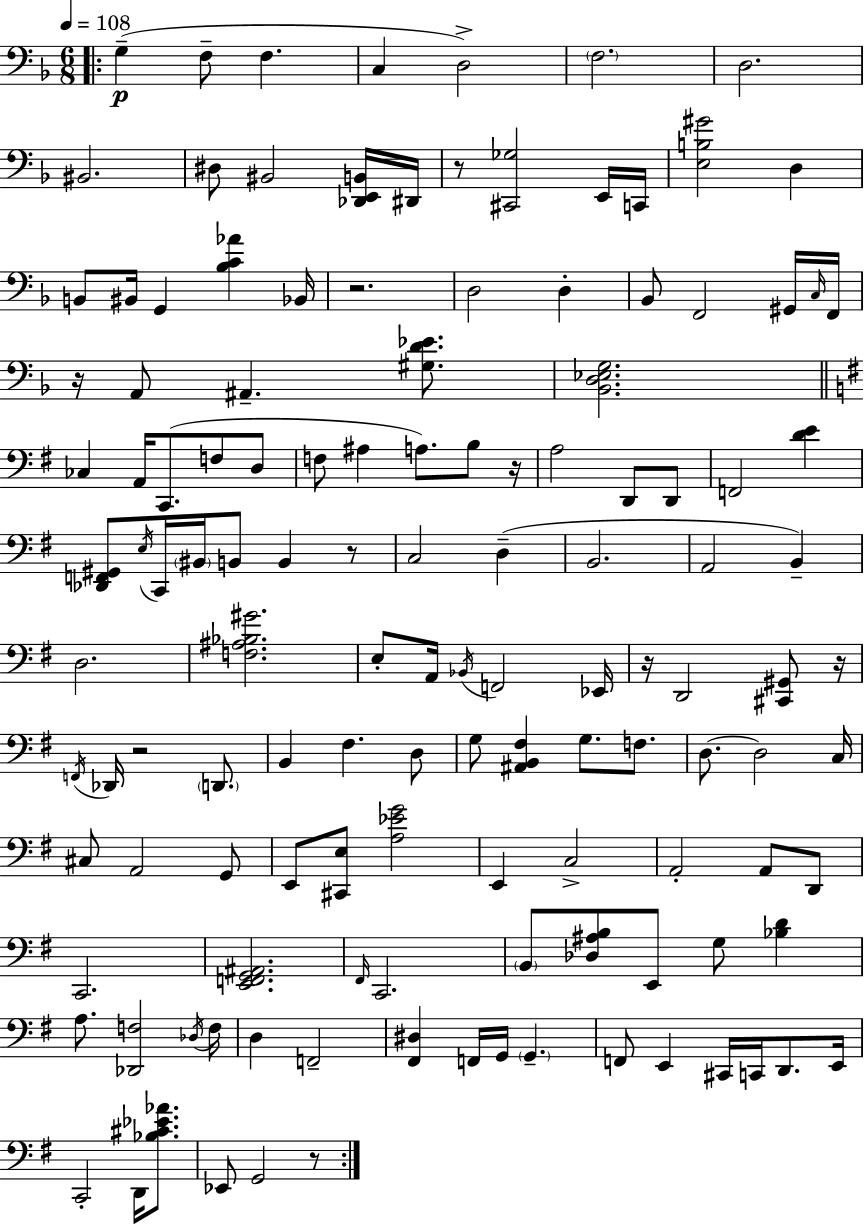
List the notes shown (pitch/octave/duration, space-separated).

G3/q F3/e F3/q. C3/q D3/h F3/h. D3/h. B#2/h. D#3/e B#2/h [Db2,E2,B2]/s D#2/s R/e [C#2,Gb3]/h E2/s C2/s [E3,B3,G#4]/h D3/q B2/e B#2/s G2/q [Bb3,C4,Ab4]/q Bb2/s R/h. D3/h D3/q Bb2/e F2/h G#2/s {C3/s} F2/s R/s A2/e A#2/q. [G#3,D4,Eb4]/e. [Bb2,D3,Eb3,G3]/h. Cb3/q A2/s C2/e. F3/e D3/e F3/e A#3/q A3/e. B3/e R/s A3/h D2/e D2/e F2/h [D4,E4]/q [Db2,F2,G#2]/e {E3/s} C2/s B#2/s B2/e B2/q R/e C3/h D3/q B2/h. A2/h B2/q D3/h. [F3,A#3,Bb3,G#4]/h. E3/e A2/s {Bb2/s} F2/h Eb2/s R/s D2/h [C#2,G#2]/e R/s {F2/s} Db2/s R/h D2/e. B2/q F#3/q. D3/e G3/e [A#2,B2,F#3]/q G3/e. F3/e. D3/e. D3/h C3/s C#3/e A2/h G2/e E2/e [C#2,E3]/e [A3,Eb4,G4]/h E2/q C3/h A2/h A2/e D2/e C2/h. [E2,F2,G2,A#2]/h. {F#2/s} C2/h. B2/e [Db3,A#3,B3]/e E2/e G3/e [Bb3,D4]/q A3/e. [Db2,F3]/h {Db3/s} F3/s D3/q F2/h [F#2,D#3]/q F2/s G2/s G2/q. F2/e E2/q C#2/s C2/s D2/e. E2/s C2/h D2/s [Bb3,C#4,Eb4,Ab4]/e. Eb2/e G2/h R/e